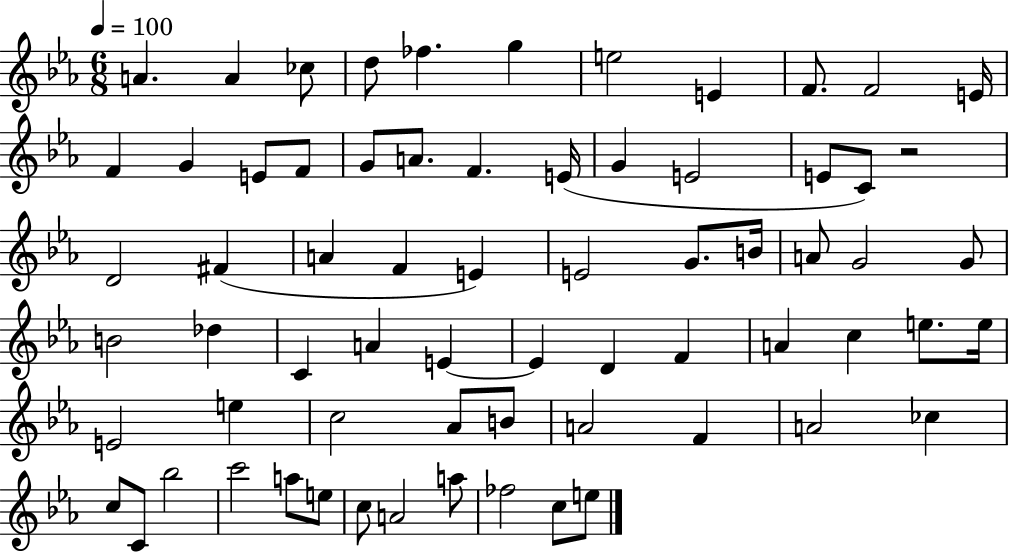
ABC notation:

X:1
T:
M:6/8
L:1/8
Q:1/4=100
K:Eb
=A3 =A2 _c | d _f3 g2 | =e4 =E2 | F3/2 F4 =E/2 |
F2 G2 =E F | G =A3/2 F3 (=E/2 | G2 =E4 | =E C) z4 |
D4 (^F2 | =A2 F2 =E2) | =E4 G3/2 =B/2 | =A G4 G |
=B4 _d2 | C2 =A2 =E2- | =E2 D2 F2 | =A2 c2 =e3/2 =e/2 |
=E4 =e2 | c4 A =B | =A4 F2 | =A4 _c2 |
c C b4 | c'4 =a =e | c =A4 =a | _f4 c =e |]